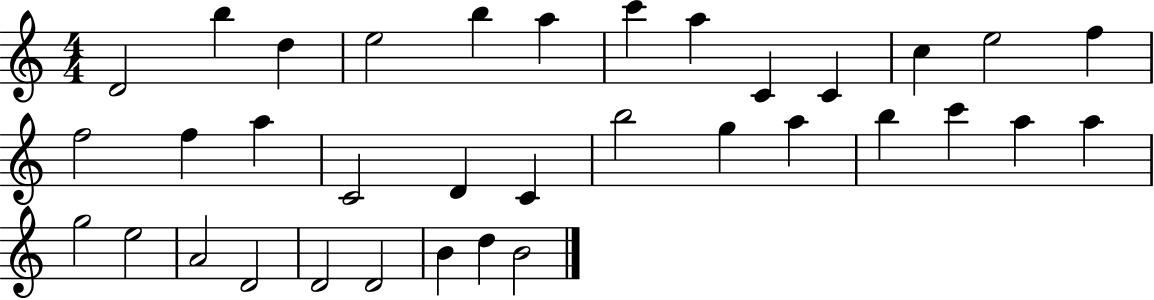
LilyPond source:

{
  \clef treble
  \numericTimeSignature
  \time 4/4
  \key c \major
  d'2 b''4 d''4 | e''2 b''4 a''4 | c'''4 a''4 c'4 c'4 | c''4 e''2 f''4 | \break f''2 f''4 a''4 | c'2 d'4 c'4 | b''2 g''4 a''4 | b''4 c'''4 a''4 a''4 | \break g''2 e''2 | a'2 d'2 | d'2 d'2 | b'4 d''4 b'2 | \break \bar "|."
}